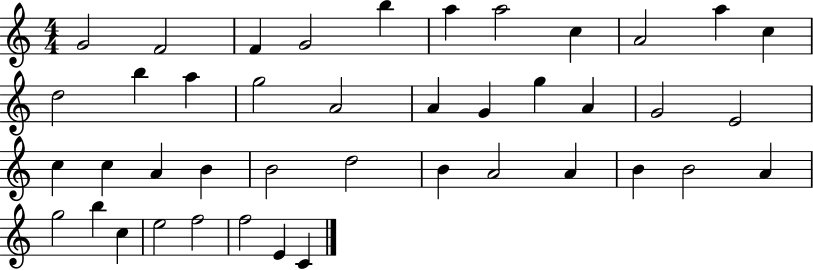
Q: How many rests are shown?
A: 0